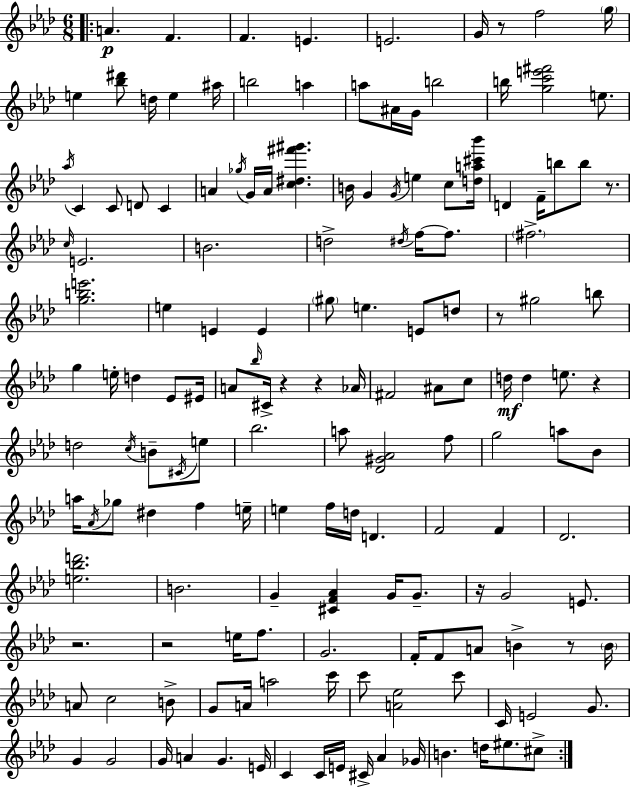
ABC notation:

X:1
T:
M:6/8
L:1/8
K:Ab
|: !p!=A3 F3 | F3 =E3 | =E6 | G/2 z f4 g/2 |
=e2 [b^d'] =d/2 =e2 ^a/2 | =b4 =a2 | =a ^A/2 G/2 =b4 | =b/2 [gc'=e'^f']4 =e3/2 |
{/a/2} C2 C =D C2 | =A2 {/_g/2} =G/2 =A/2 [c^d^f'^g']3 | =B/2 G2 {/G/2} =e2 c [=d=a^c'_b']/2 | =D2 !tenuto!F/2 =b =b z3/2 |
{c/2} =E6 | =B6 | !accent!=d4 {/^d/2} f/2- f3/2 | !accent!^f6 |
[g=b=e']6 | =e2 =E2 =E2 | ^g =e3 =E =d | z ^g4 =b |
g2 .=e/2 =d2 _E ^E/2 | =A {b/2} !accent!^C/2 z2 z2 _A/2 | ^F4 ^A c | !mf!=d/2 =d2 =e3/2 z2 |
=d4 {/c/2} !tenuto!=B {/^C/2} =e | b6 | =a [D^G_A]4 f | g4 =a B |
=a/2 {/_A/2} _g ^d2 f2 !tenuto!=e/2 | =e2 f/2 =d/2 =D3 | F4 F2 | D6 |
[=eb=d']6 | =B6 | !tenuto!G2 [^CFA]2 G/2 !tenuto!G3/2 | z/2 G4 =E3/2 |
z6 | z4 =e/2 f3/2 | G6 | .F/2 F =A !accent!=B2 z =B/2 |
=A c4 !accent!=B | G =A/2 =a4 c'/2 | c' [=Ae]4 c' | C/2 =E4 G3/2 |
G2 G4 | G/2 =A2 G3 =E/2 | C2 C/2 =E/2 !accent!^C/2 A2 _G/2 | =B3 =d/2 ^e3/2 !accent!^c :|